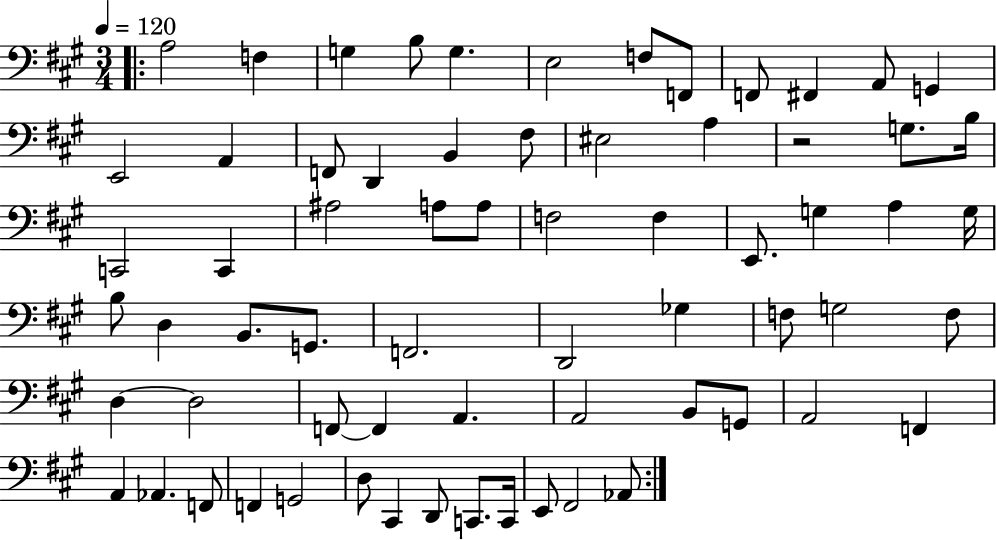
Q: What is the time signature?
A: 3/4